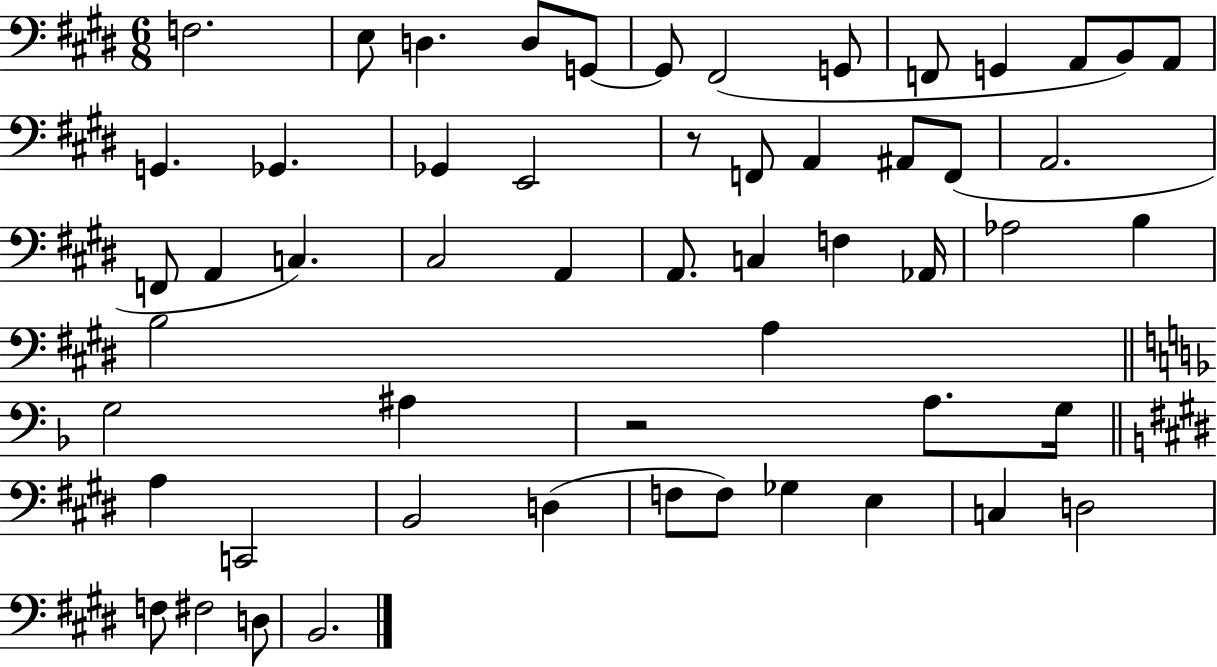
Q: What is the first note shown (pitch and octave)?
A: F3